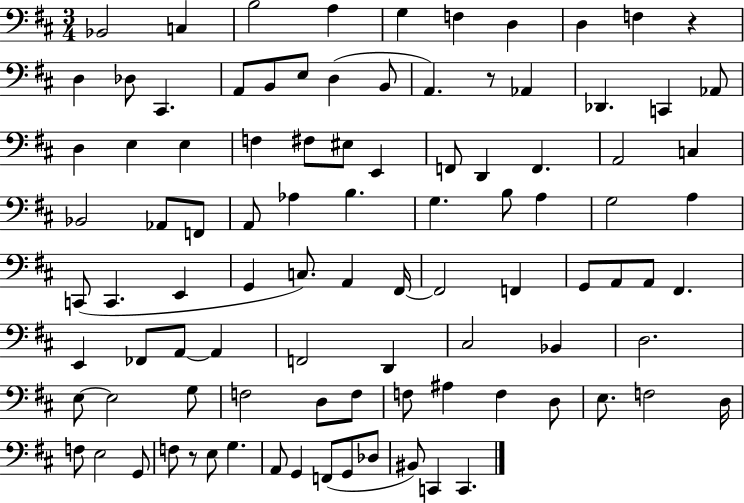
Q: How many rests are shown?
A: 3